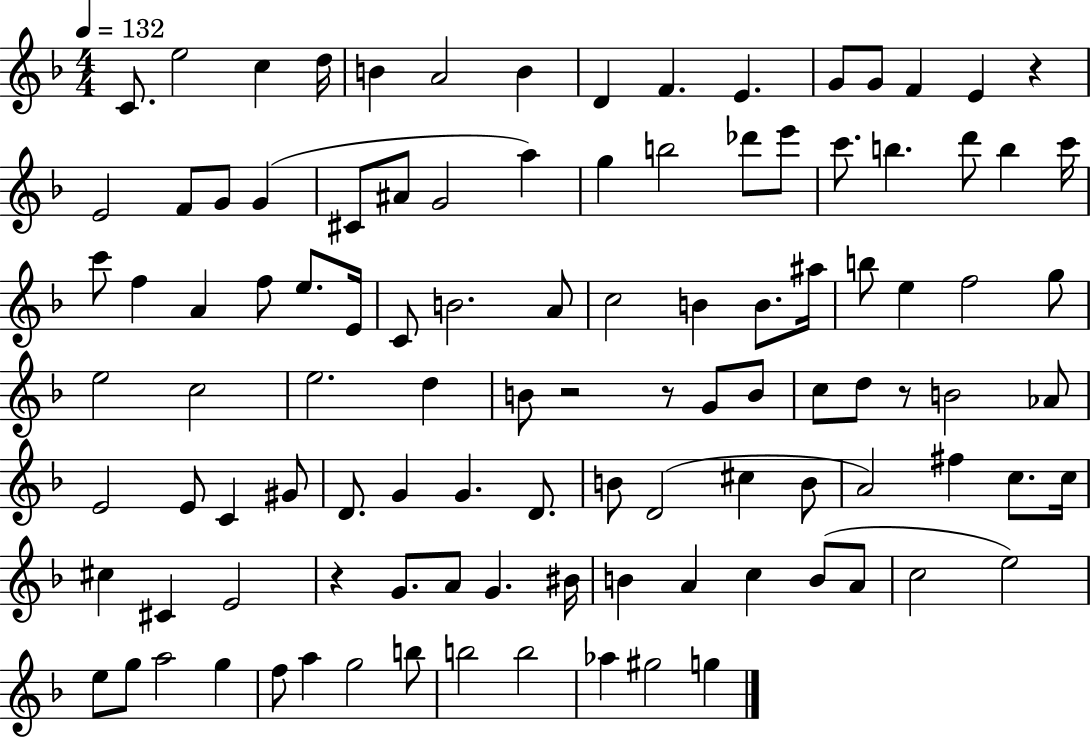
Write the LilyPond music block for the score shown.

{
  \clef treble
  \numericTimeSignature
  \time 4/4
  \key f \major
  \tempo 4 = 132
  c'8. e''2 c''4 d''16 | b'4 a'2 b'4 | d'4 f'4. e'4. | g'8 g'8 f'4 e'4 r4 | \break e'2 f'8 g'8 g'4( | cis'8 ais'8 g'2 a''4) | g''4 b''2 des'''8 e'''8 | c'''8. b''4. d'''8 b''4 c'''16 | \break c'''8 f''4 a'4 f''8 e''8. e'16 | c'8 b'2. a'8 | c''2 b'4 b'8. ais''16 | b''8 e''4 f''2 g''8 | \break e''2 c''2 | e''2. d''4 | b'8 r2 r8 g'8 b'8 | c''8 d''8 r8 b'2 aes'8 | \break e'2 e'8 c'4 gis'8 | d'8. g'4 g'4. d'8. | b'8 d'2( cis''4 b'8 | a'2) fis''4 c''8. c''16 | \break cis''4 cis'4 e'2 | r4 g'8. a'8 g'4. bis'16 | b'4 a'4 c''4 b'8( a'8 | c''2 e''2) | \break e''8 g''8 a''2 g''4 | f''8 a''4 g''2 b''8 | b''2 b''2 | aes''4 gis''2 g''4 | \break \bar "|."
}